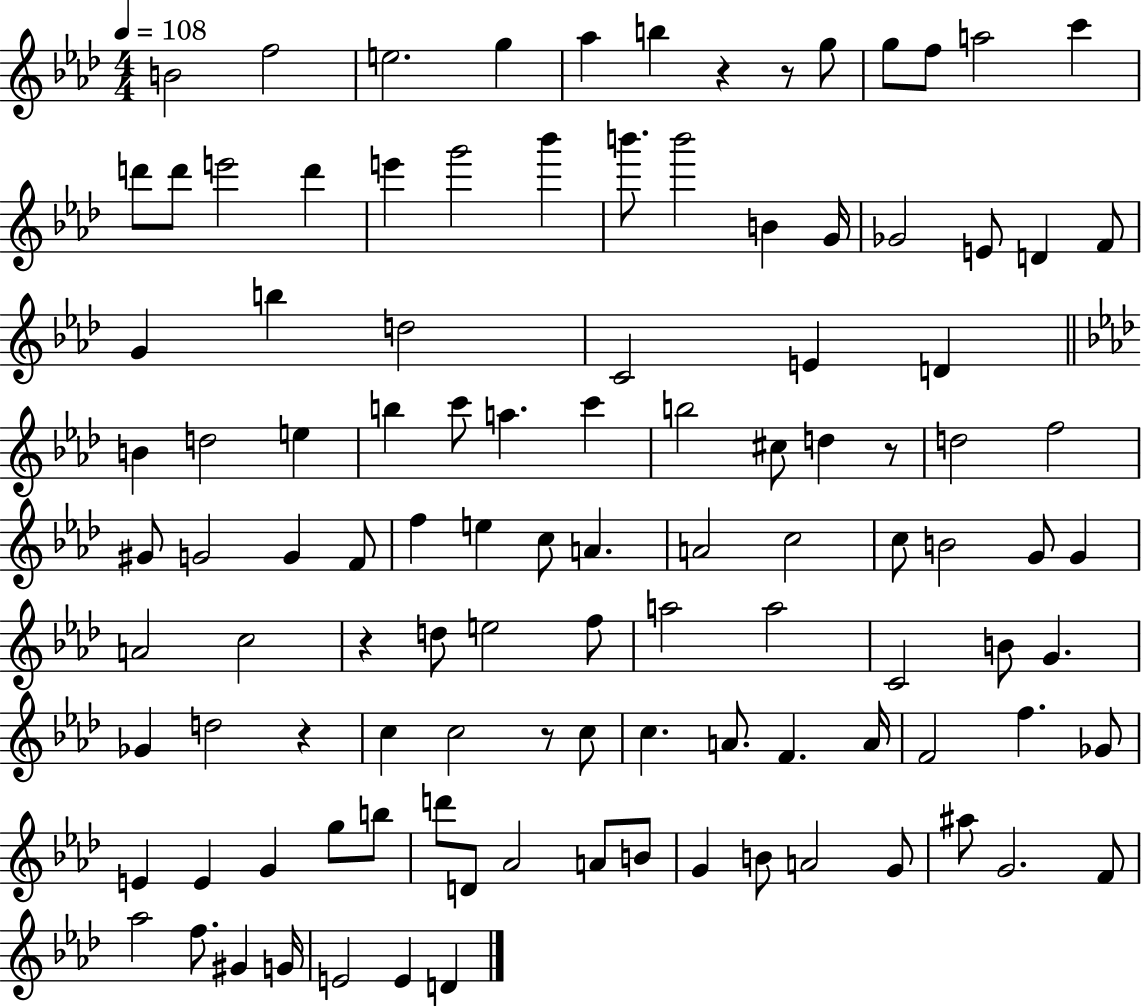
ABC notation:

X:1
T:
M:4/4
L:1/8
Q:1/4=108
K:Ab
=B4 f4 | =e6 g2 | a2 =b2 z2 z g | g f =a4 c'2 |
=d' =d' =e'4 =d'2 | =e'2 g'4 b'2 | =b'3/2 =b'4 =B2 G/2 | _G4 =E =D2 F |
G2 =b2 =d4 | C4 =E2 =D2 ||
K:Ab
=B2 =d4 =e2 | =b2 c' =a3 c'2 | =b4 ^c =d2 z | =d4 f4 |
^G =G4 =G2 F | f2 =e2 c =A3 | =A4 c4 | c =B4 G G2 |
=A4 c4 | z2 =d =e4 f | =a4 =a4 | C4 =B G3 |
_G2 =d4 z2 | c2 c4 z c | c3 =A3/2 F3 =A/2 | F4 f3 _G |
=E2 =E2 G2 g =b | =d' =D A4 =A =B | G2 =B =A4 G | ^a G6 F |
a4 f3/2 ^G2 =G/2 | =E4 =E2 =D2 |]